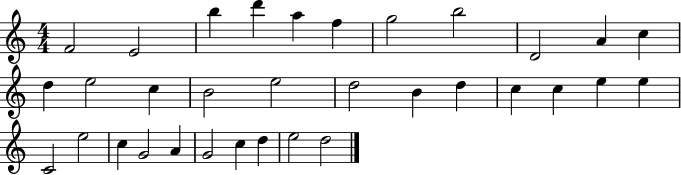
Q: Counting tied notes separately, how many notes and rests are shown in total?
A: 33